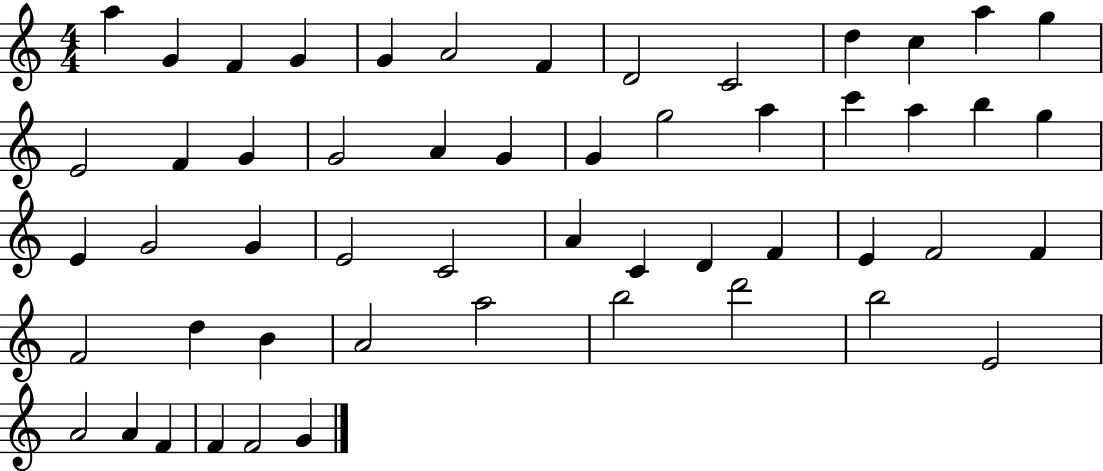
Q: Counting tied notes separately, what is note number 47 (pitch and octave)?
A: E4